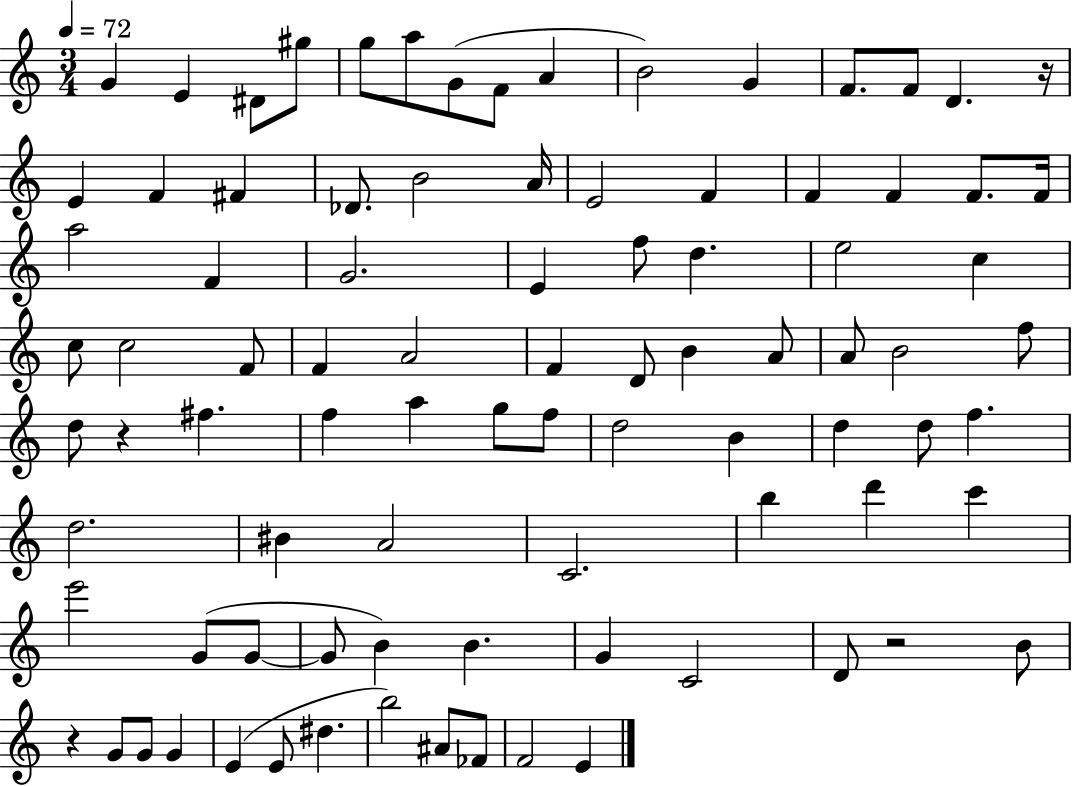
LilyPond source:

{
  \clef treble
  \numericTimeSignature
  \time 3/4
  \key c \major
  \tempo 4 = 72
  g'4 e'4 dis'8 gis''8 | g''8 a''8 g'8( f'8 a'4 | b'2) g'4 | f'8. f'8 d'4. r16 | \break e'4 f'4 fis'4 | des'8. b'2 a'16 | e'2 f'4 | f'4 f'4 f'8. f'16 | \break a''2 f'4 | g'2. | e'4 f''8 d''4. | e''2 c''4 | \break c''8 c''2 f'8 | f'4 a'2 | f'4 d'8 b'4 a'8 | a'8 b'2 f''8 | \break d''8 r4 fis''4. | f''4 a''4 g''8 f''8 | d''2 b'4 | d''4 d''8 f''4. | \break d''2. | bis'4 a'2 | c'2. | b''4 d'''4 c'''4 | \break e'''2 g'8( g'8~ | g'8 b'4) b'4. | g'4 c'2 | d'8 r2 b'8 | \break r4 g'8 g'8 g'4 | e'4( e'8 dis''4. | b''2) ais'8 fes'8 | f'2 e'4 | \break \bar "|."
}